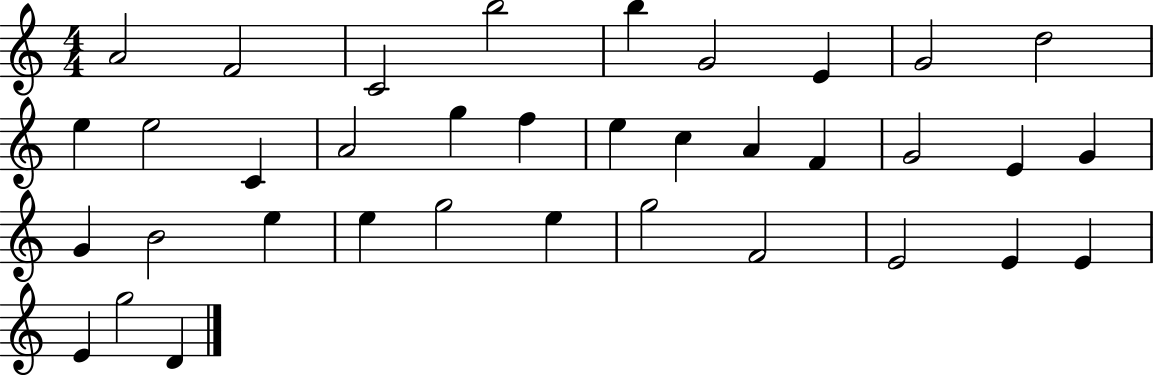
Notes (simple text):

A4/h F4/h C4/h B5/h B5/q G4/h E4/q G4/h D5/h E5/q E5/h C4/q A4/h G5/q F5/q E5/q C5/q A4/q F4/q G4/h E4/q G4/q G4/q B4/h E5/q E5/q G5/h E5/q G5/h F4/h E4/h E4/q E4/q E4/q G5/h D4/q